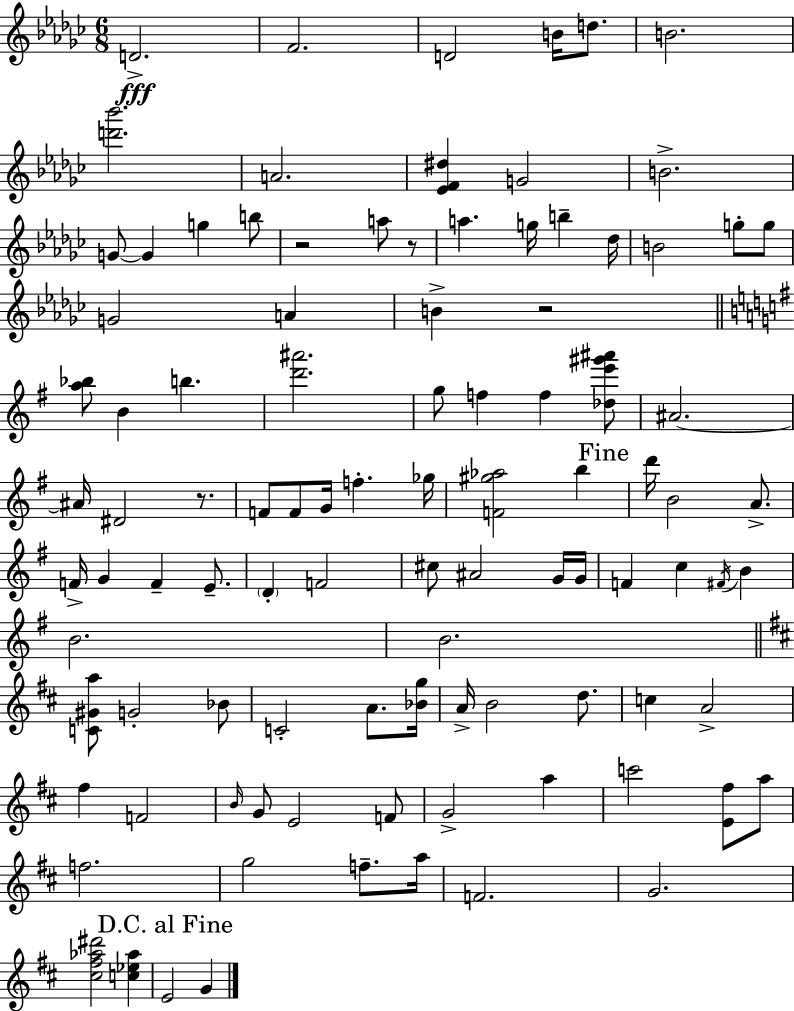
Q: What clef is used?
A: treble